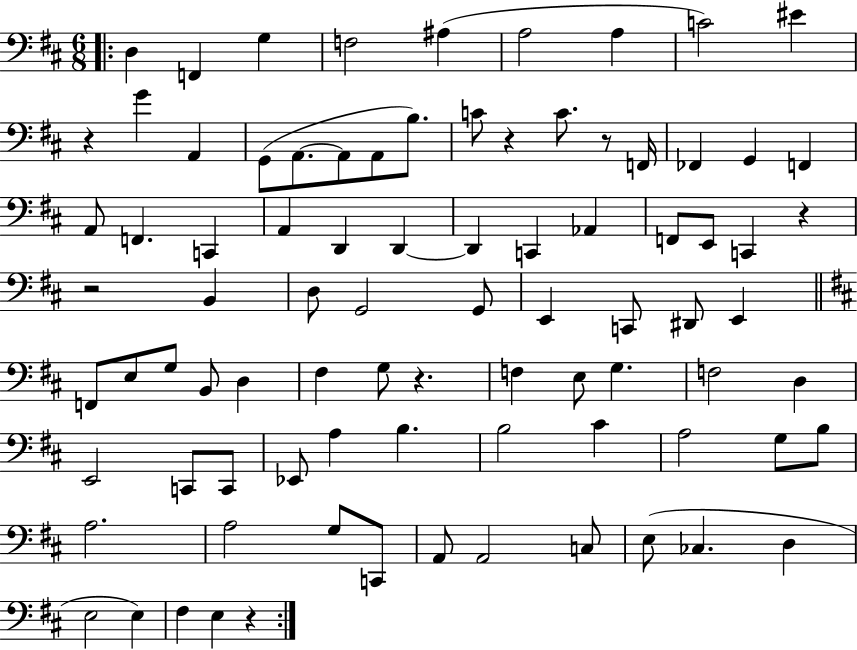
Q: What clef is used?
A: bass